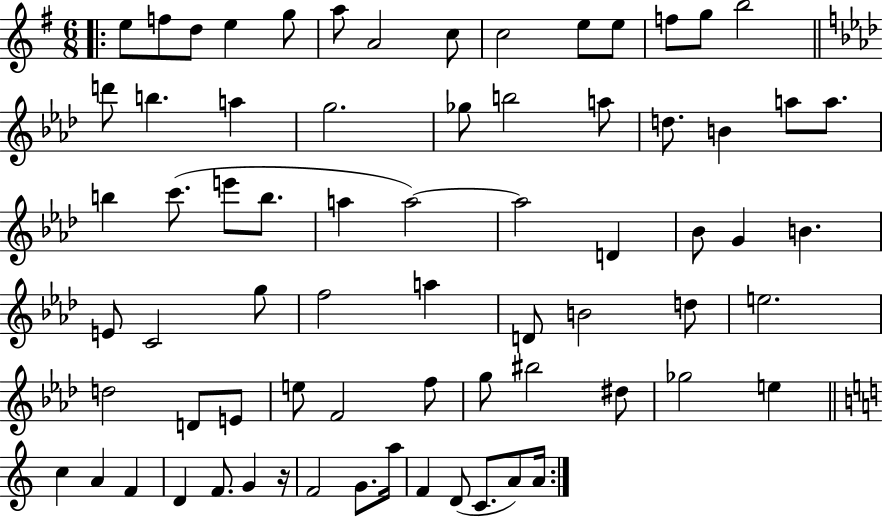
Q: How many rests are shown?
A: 1